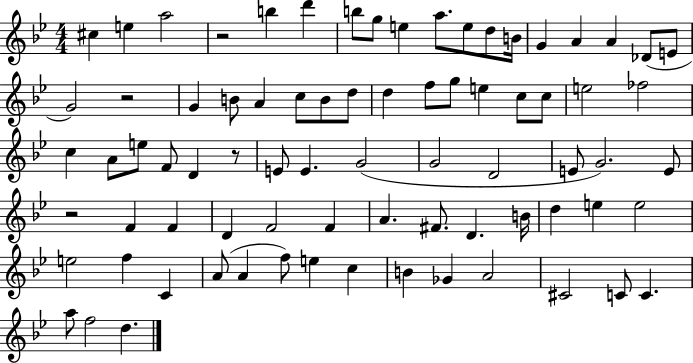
X:1
T:
M:4/4
L:1/8
K:Bb
^c2 =e2 a4 | z4 =b2 d'2 | =b g =e2 a3/2 =e d =B/2 | G2 A2 A2 (_D =E |
G4) z4 | G2 =B A2 c =B d | d2 f g =e2 c c | =e4 _f4 |
c2 A =e F D2 z | =E =E3 (G4 | G4 D4 | =E G6) =E |
z4 F2 F2 | D2 F4 F2 | A3 ^F3/2 D3 =B/2 | d2 =e2 =e4 |
=e4 f2 C2 | (A A2 f) =e2 c2 | =B2 _G2 A4 | ^C4 =C =C3 |
a f4 d3 |]